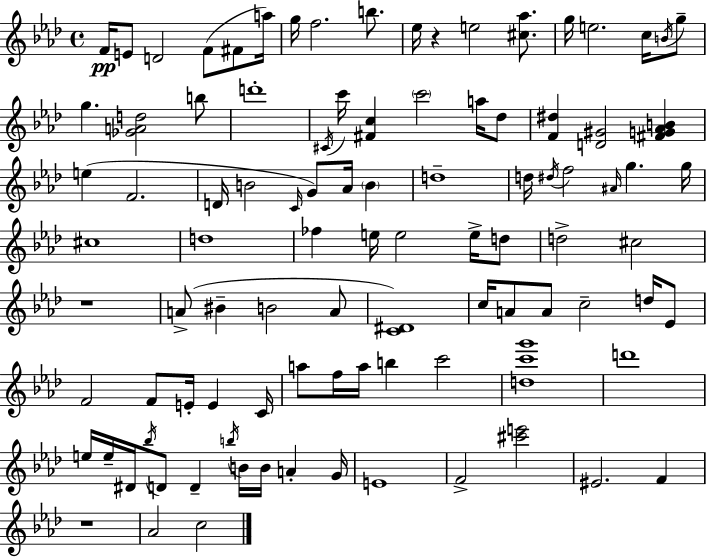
F4/s E4/e D4/h F4/e F#4/e A5/s G5/s F5/h. B5/e. Eb5/s R/q E5/h [C#5,Ab5]/e. G5/s E5/h. C5/s {B4/s} G5/e G5/q. [Gb4,A4,D5]/h B5/e D6/w {C#4/s} C6/s [F#4,C5]/q C6/h A5/s Db5/e [F4,D#5]/q [D4,G#4]/h [F#4,G4,Ab4,B4]/q E5/q F4/h. D4/s B4/h {C4/s} G4/e Ab4/s B4/q D5/w D5/s {D#5/s} F5/h {A#4/s} G5/q. G5/s C#5/w D5/w Fb5/q E5/s E5/h E5/s D5/e D5/h C#5/h R/w A4/e B#4/q B4/h A4/e [C4,D#4]/w C5/s A4/e A4/e C5/h D5/s Eb4/e F4/h F4/e E4/s E4/q C4/s A5/e F5/s A5/s B5/q C6/h [D5,C6,G6]/w D6/w E5/s E5/s D#4/s {Bb5/s} D4/e D4/q {B5/s} B4/s B4/s A4/q G4/s E4/w F4/h [C#6,E6]/h E#4/h. F4/q R/w Ab4/h C5/h